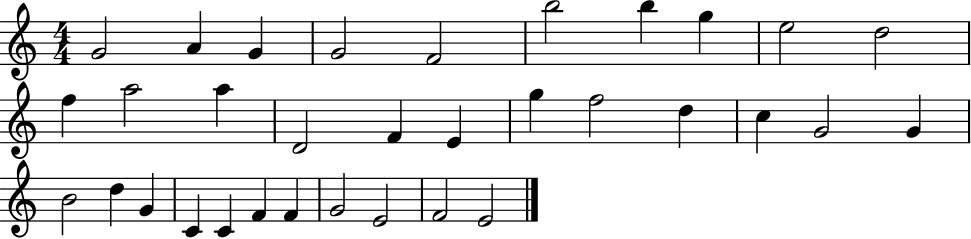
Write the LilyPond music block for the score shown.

{
  \clef treble
  \numericTimeSignature
  \time 4/4
  \key c \major
  g'2 a'4 g'4 | g'2 f'2 | b''2 b''4 g''4 | e''2 d''2 | \break f''4 a''2 a''4 | d'2 f'4 e'4 | g''4 f''2 d''4 | c''4 g'2 g'4 | \break b'2 d''4 g'4 | c'4 c'4 f'4 f'4 | g'2 e'2 | f'2 e'2 | \break \bar "|."
}